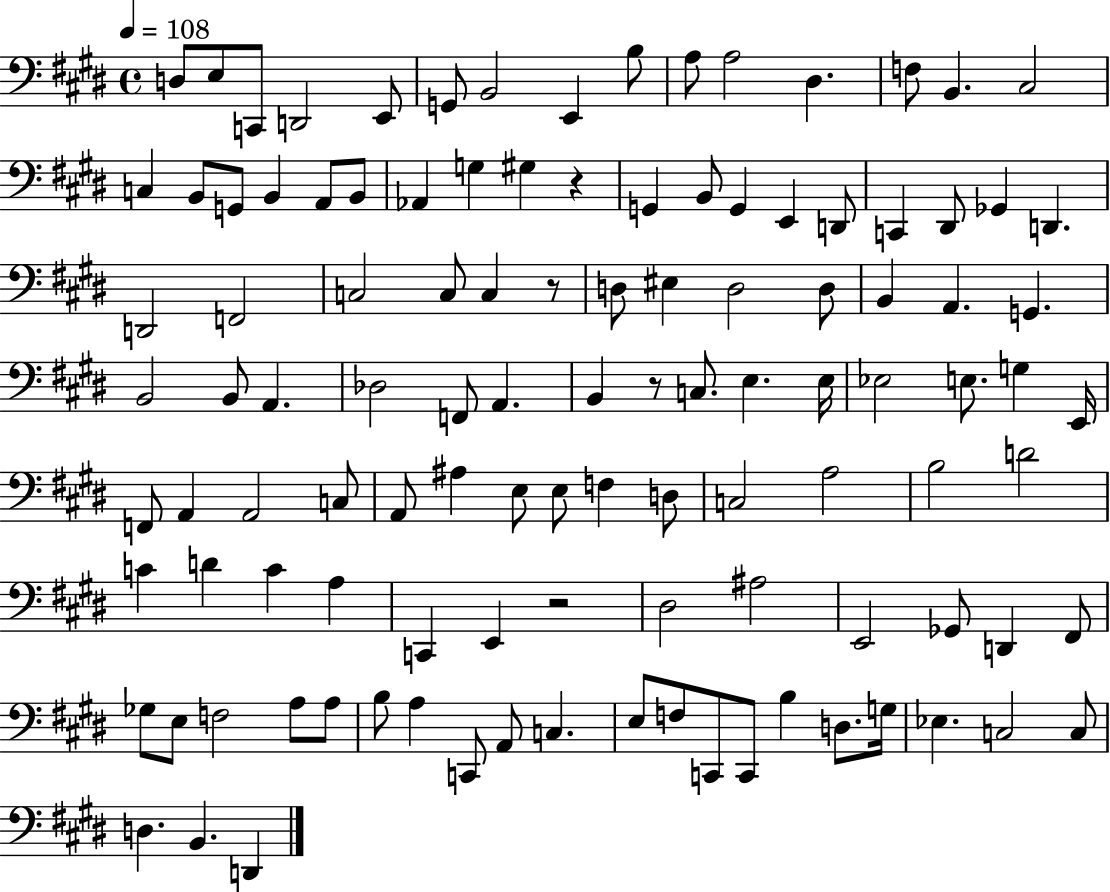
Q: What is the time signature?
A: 4/4